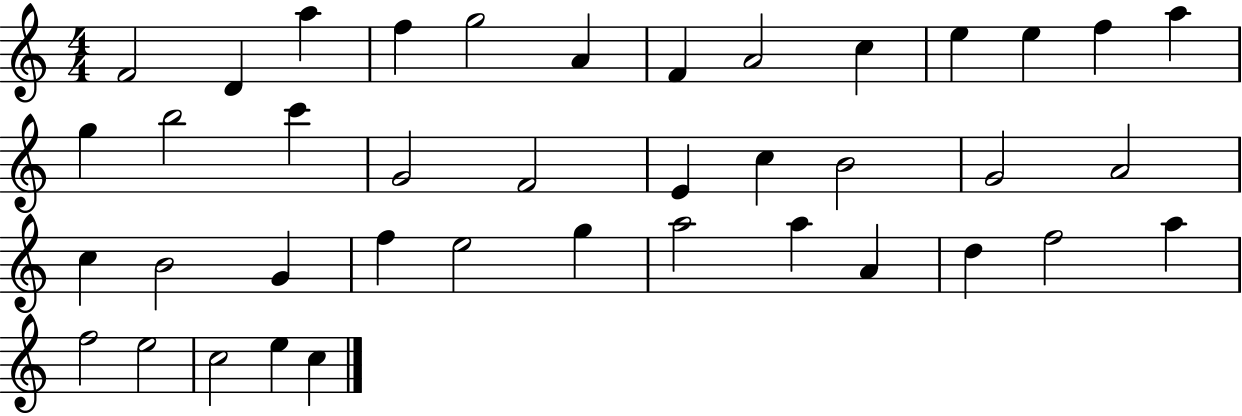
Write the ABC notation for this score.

X:1
T:
M:4/4
L:1/8
K:C
F4 D2 a2 | f2 g4 A2 | F2 A4 c2 | e2 e2 f2 a2 |
g2 b4 c'2 | G4 F4 | E2 c2 B4 | G4 A4 |
c2 B4 G2 | f2 e4 g2 | a4 a2 A2 | d2 f4 a2 |
f4 e4 | c4 e2 c2 |]